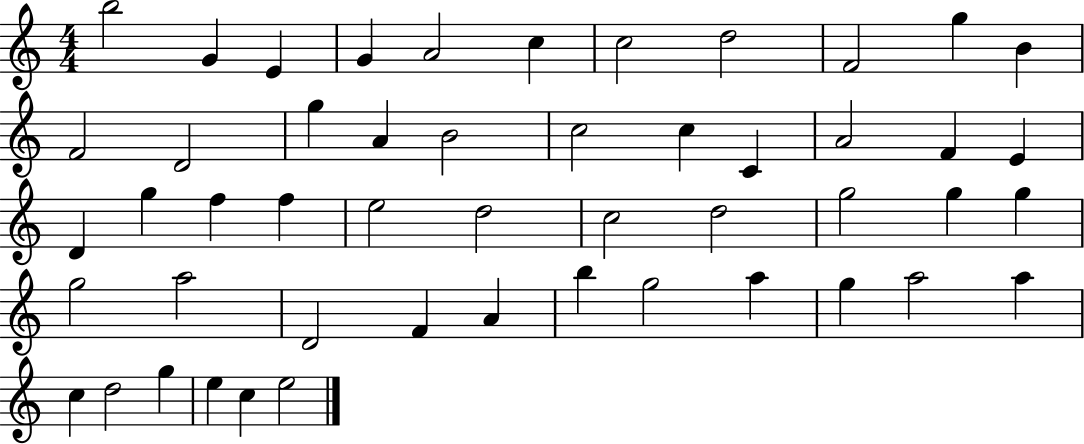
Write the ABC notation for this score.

X:1
T:
M:4/4
L:1/8
K:C
b4 G2 E2 | G2 A4 c2 | c4 d4 | F4 g2 B2 |
F4 D4 | g2 A2 B4 | c4 c2 C2 | A4 F2 E2 |
D2 g2 f2 f2 | e4 d4 | c4 d4 | g4 g2 g2 |
g4 a4 | D4 F2 A2 | b2 g4 a2 | g2 a4 a2 |
c2 d4 g2 | e2 c2 e4 |]